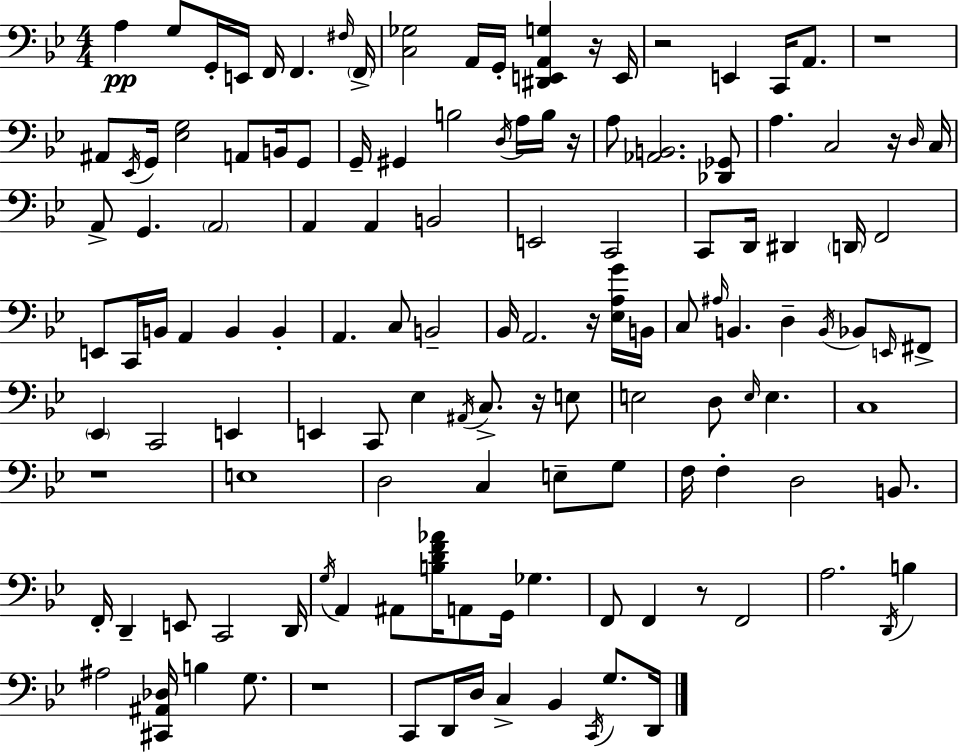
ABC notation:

X:1
T:
M:4/4
L:1/8
K:Gm clef=bass
!pp!A,2 G, .G,,/2 =E,,/2 F,,/2 F,,3 {^F,/2} !accent!=F,,/2 | [C,_G,]4 A,,/2 .=G,,/2 [^D,,=E,,A,,=G,]2 z/2 =E,,/2 | z4 =E,,2 C,,/2 A,,3/2 | z8 |
^A,, {/E,,/2} G,,/2 [E,G,]4 =A,, =B,,/2 G,, | !tenuto!G,,/2 ^G,,2 =B,4 {/D,/2} A,/2 =B,/2 z/2 | A, [_A,,=B,,]6 [_D,,_G,,] | A,3 C,4 z/2 {D,/2} C,/2 |
!accent!A,, G,,3 A,,4 | A,,2 A,,2 =B,,4 | =E,,4 C,,4 | C,, D,,/2 ^D,,2 =D,,/2 F,,4 |
=E,, C,,/2 =B,,/2 A,,2 =B,,2 .=B,,2 | A,,3 C, !tenuto!=B,,4 | B,,/2 A,,6 z/2 [E,A,G]/2 =B,,/2 | C, {^A,/2} =B,,3 !tenuto!D,2 {/=B,,/2} _B,, {=E,,/2} !accent!^F,, |
E,,2 C,,4 =E,,2 | =E,,2 C,, _E,2 {/^A,,/2} !accent!C,3/2 z/2 =E, | =E,4 D, {=E,/2} =E,3 | C,8 |
z8 | =E,8 | D,4 C,2 !tenuto!=E, G, | F,/2 .F,2 D,4 =B,,3/2 |
.F,,/2 !tenuto!D,,2 =E,, C,,4 D,,/2 | {/G,/2} A,,2 ^A,, [=B,DF_A]/2 =A,, G,,/2 _G,3 | F,, F,,2 z F,,4 | A,6 {/D,,/2} =B,2 |
^A,4 [^C,,^A,,_D,]/2 =B,2 G,3/2 | z8 | C,, D,,/2 D,/2 !accent!C,2 B,,2 {/C,,/2} G,3/2 D,,/2 |]